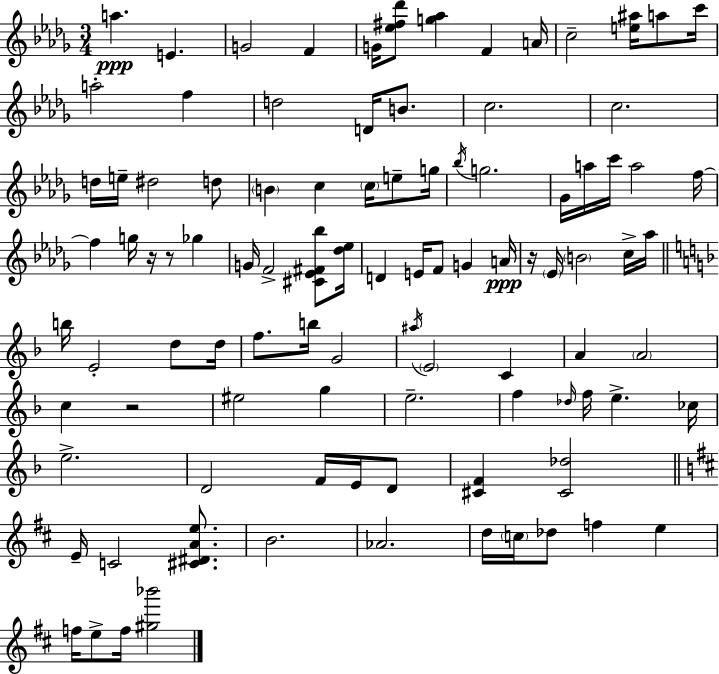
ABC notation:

X:1
T:
M:3/4
L:1/8
K:Bbm
!ppp!=a3 =E3 | =G4 F2 | =G/2 [e^fd'] [=ga]2 =F2 =A/2 | !tenuto!c4 [=e^a]/2 =a c'/2 |
.=a4 f2 | =d4 =D/2 =B3/2 | c6 | c6 |
=d/2 !tenuto!=e/2 ^d4 =d | =B2 c2 c/2 !tenuto!=e =g/2 | {/b/2} =g6 | G/2 =a/2 c'/2 =a4 f/2- |
f2 =g/2 z/2 z _g2 | =G/2 !accent!F4 [^CE^Fb] [de]/2 | =D2 =E/2 F =G2 !ppp!=A/2 | z/2 E/2 =B4 !accent!c/2 a/2 ||
K:F
=b/2 .E4 d d/2 | f3/2 =b/2 G4 | {/^a/2} E4 C2 | A2 A4 |
c2 z4 | ^e4 g2 | !tenuto!e6 | f2 {_d/2} f/2 !accent!e3 _c/2 |
!accent!e6 | D4 F/2 E/2 D | [^CF]2 [^C_d]4 ||
K:Bm
!tenuto!E/2 =C4 [^C^DAe]3/2 | B6 | _A6 | d/2 =c/2 _d =f2 e2 |
=f/2 !accent!e =f/2 [^g_b']4 |]